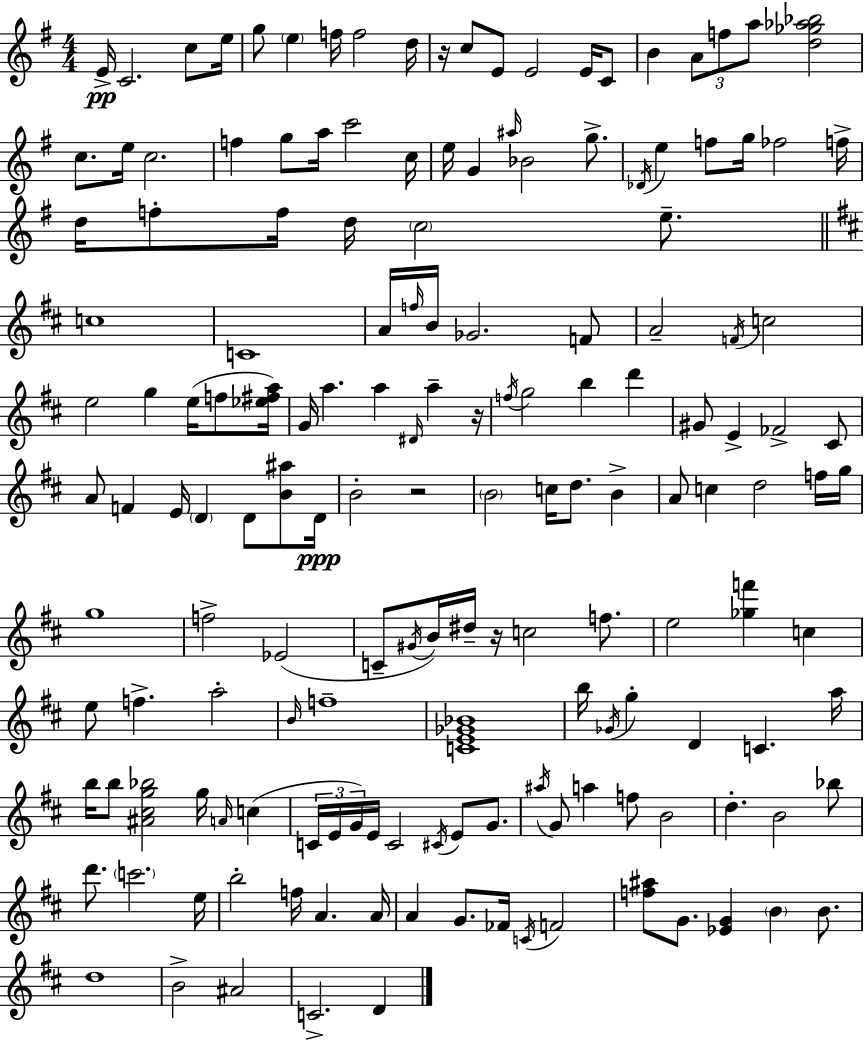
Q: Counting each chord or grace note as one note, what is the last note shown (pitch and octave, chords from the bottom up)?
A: D4